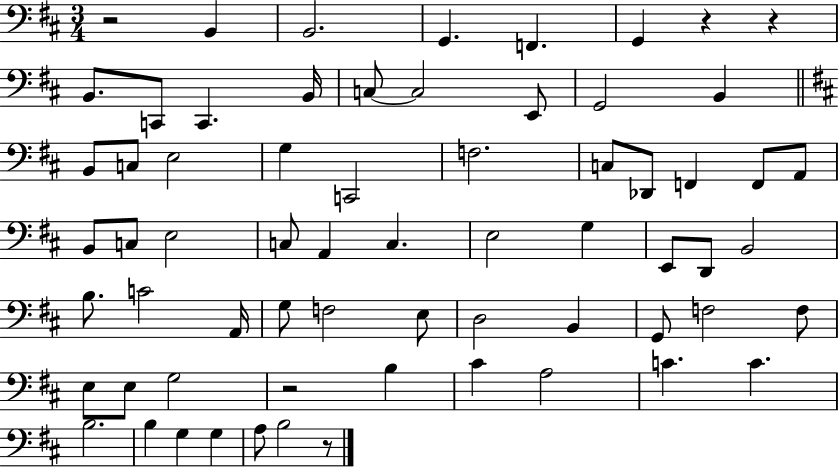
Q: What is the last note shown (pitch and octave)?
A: B3